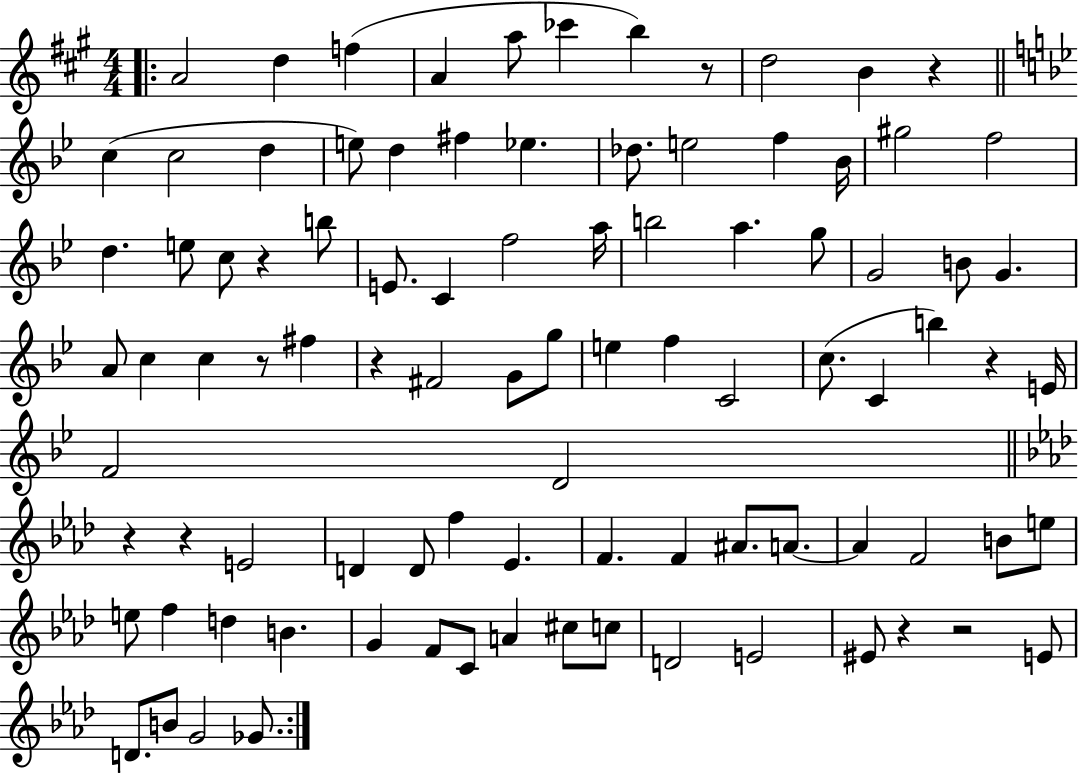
A4/h D5/q F5/q A4/q A5/e Cb6/q B5/q R/e D5/h B4/q R/q C5/q C5/h D5/q E5/e D5/q F#5/q Eb5/q. Db5/e. E5/h F5/q Bb4/s G#5/h F5/h D5/q. E5/e C5/e R/q B5/e E4/e. C4/q F5/h A5/s B5/h A5/q. G5/e G4/h B4/e G4/q. A4/e C5/q C5/q R/e F#5/q R/q F#4/h G4/e G5/e E5/q F5/q C4/h C5/e. C4/q B5/q R/q E4/s F4/h D4/h R/q R/q E4/h D4/q D4/e F5/q Eb4/q. F4/q. F4/q A#4/e. A4/e. A4/q F4/h B4/e E5/e E5/e F5/q D5/q B4/q. G4/q F4/e C4/e A4/q C#5/e C5/e D4/h E4/h E#4/e R/q R/h E4/e D4/e. B4/e G4/h Gb4/e.